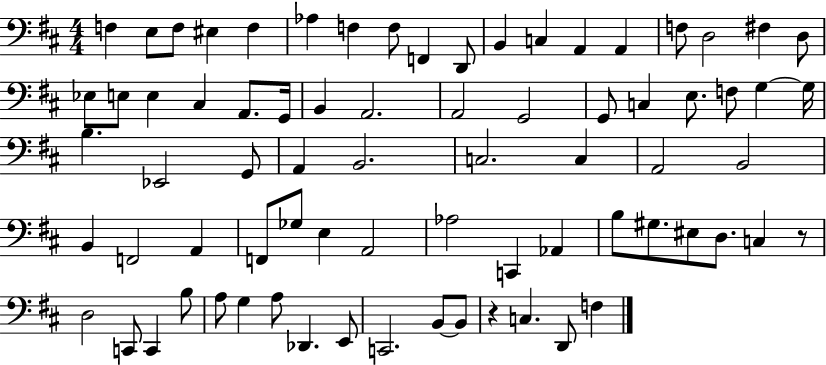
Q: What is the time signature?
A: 4/4